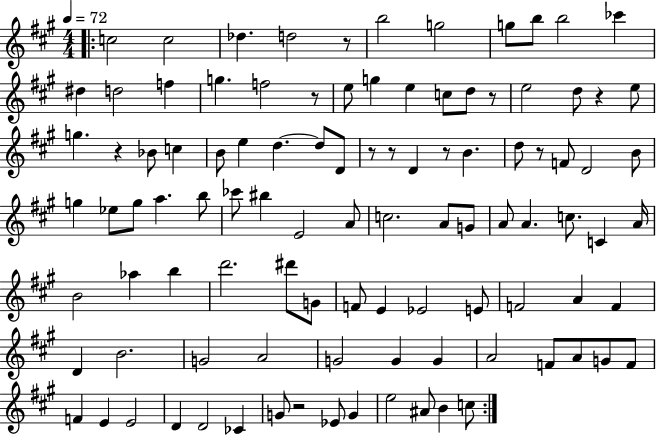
X:1
T:
M:4/4
L:1/8
Q:1/4=72
K:A
|: =c4 =c4 | _d3 =d4 z | b4 =g4 | =g b b4 _c'2 |
^d2 =d4 =f2 | =g3 =f4 z | e =g2 e2 =c d z | e4 d z2 e |
=g3 z2 _B =c2 | B e2 d3- d D | z z D2 z B3 | d z =F D4 B |
=g2 _e =g a3 b | _c' ^b2 E4 A | =c6 A =G | A A3 =c3/2 =C2 A/2 |
B4 _a2 b2 | d'6 ^d' =G | =F E2 _E4 =E | =F4 A2 =F2 |
D2 B6 | =G4 A4 | =G4 =G2 =G2 | A4 =F A =G =F |
=F2 E2 E4 | D2 D4 _C2 | =G z4 _E =G2 | e4 ^A B2 =c :|